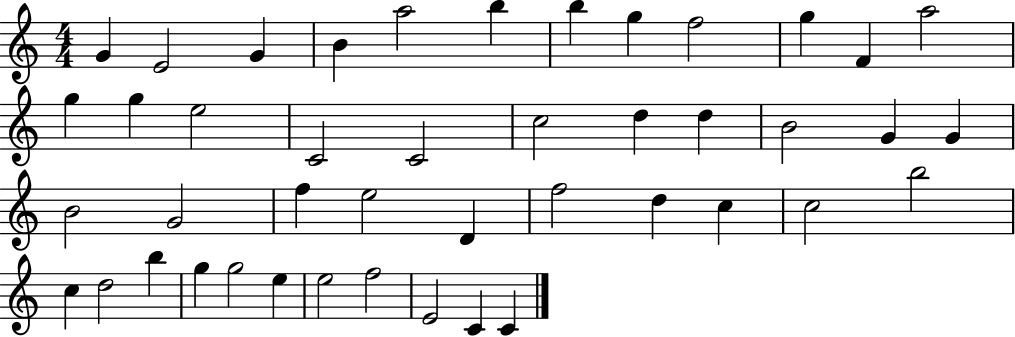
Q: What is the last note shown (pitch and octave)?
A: C4